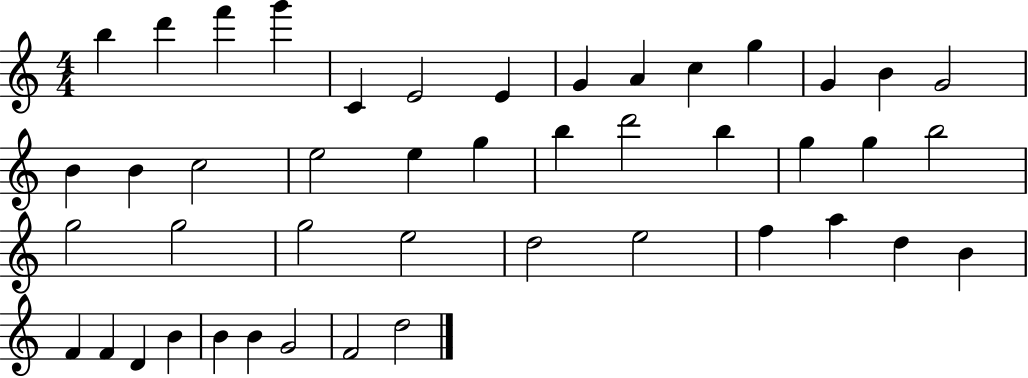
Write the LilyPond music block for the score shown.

{
  \clef treble
  \numericTimeSignature
  \time 4/4
  \key c \major
  b''4 d'''4 f'''4 g'''4 | c'4 e'2 e'4 | g'4 a'4 c''4 g''4 | g'4 b'4 g'2 | \break b'4 b'4 c''2 | e''2 e''4 g''4 | b''4 d'''2 b''4 | g''4 g''4 b''2 | \break g''2 g''2 | g''2 e''2 | d''2 e''2 | f''4 a''4 d''4 b'4 | \break f'4 f'4 d'4 b'4 | b'4 b'4 g'2 | f'2 d''2 | \bar "|."
}